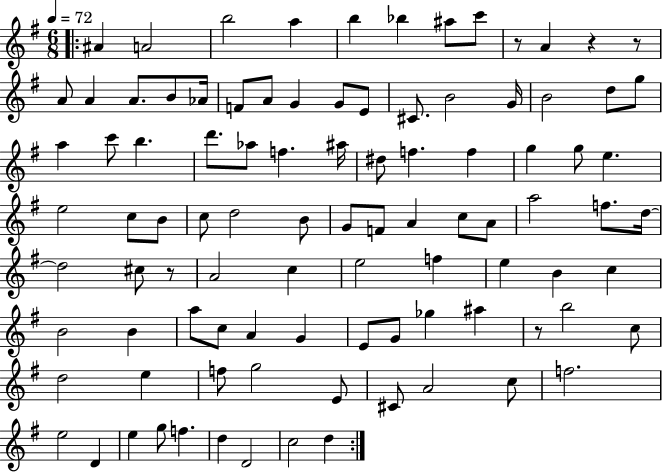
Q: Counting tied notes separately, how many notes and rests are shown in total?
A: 96